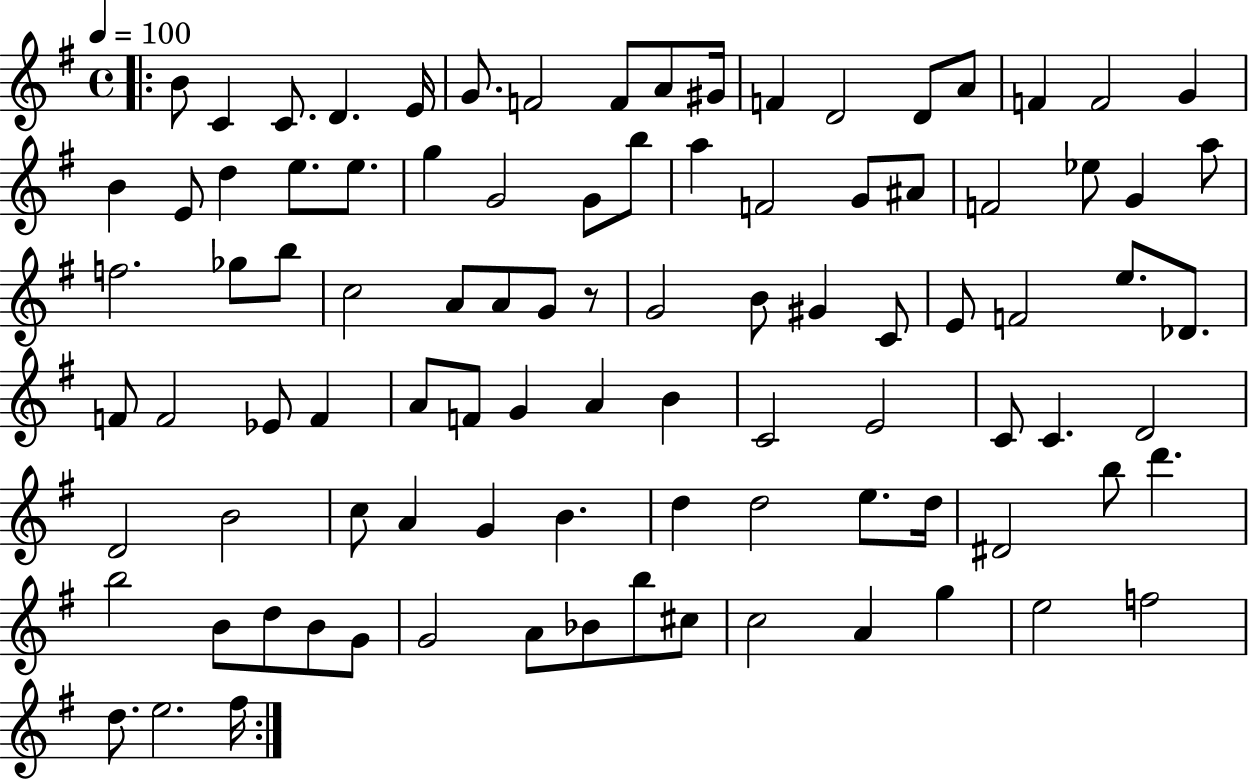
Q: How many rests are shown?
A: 1